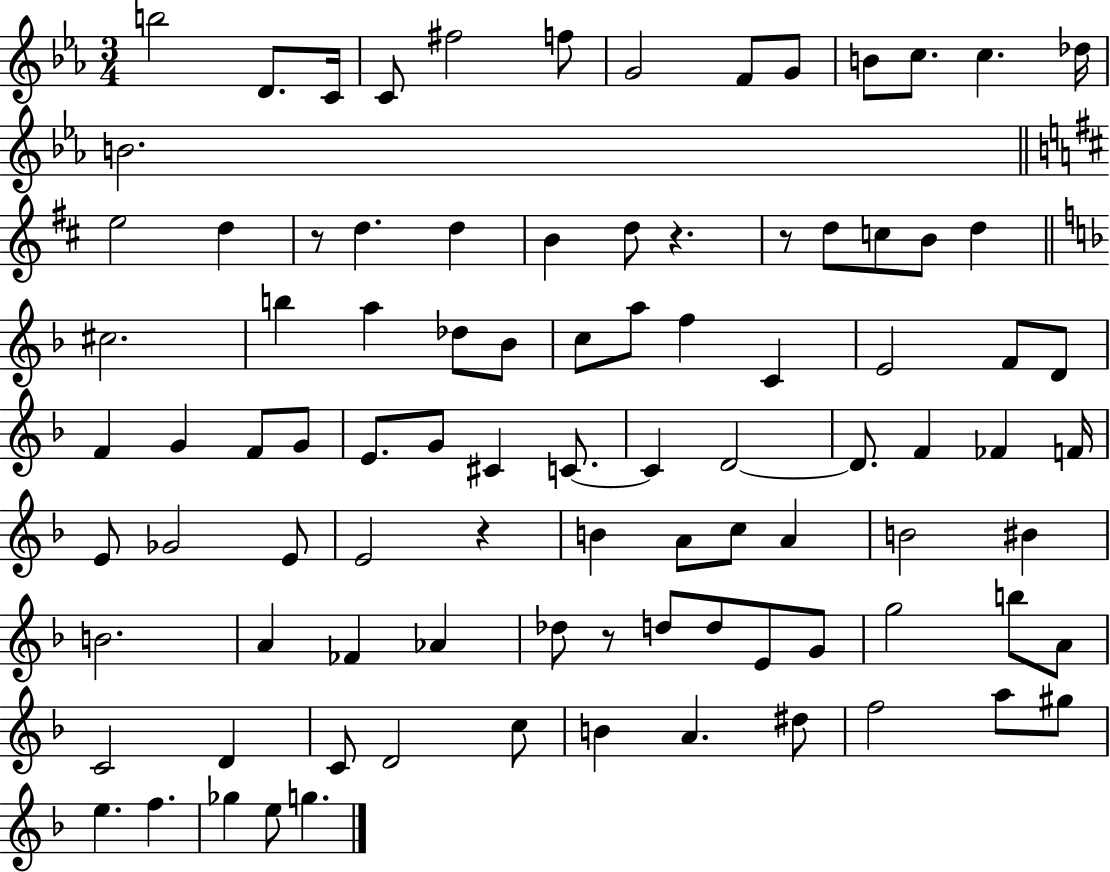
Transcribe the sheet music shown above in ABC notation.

X:1
T:
M:3/4
L:1/8
K:Eb
=b4 D3/2 C/2 | C ^f4 =f | G4 F G | =B c3/2 c3 _d/2 |
=B6 ||
K:D
e4 d2 | z d3 d2 | B2 d z3 | z d =c B d2 ||
K:Dm
^c6 | =b2 a2 _d _B | c a f2 C2 | E4 F D |
F2 G2 F G | E3/2 G ^C2 =C3/2- | C2 D4- | D3/2 F2 _F2 =F/2 |
E _G4 E | E4 z2 | =B2 A c A2 | =B4 ^B2 |
=B6 | A2 _F2 _A2 | _d z =d =d E G | g4 =b A |
C4 D2 | C D4 c | =B2 A3 ^d | f4 a ^g |
e3 f3 | _g2 e =g3 |]